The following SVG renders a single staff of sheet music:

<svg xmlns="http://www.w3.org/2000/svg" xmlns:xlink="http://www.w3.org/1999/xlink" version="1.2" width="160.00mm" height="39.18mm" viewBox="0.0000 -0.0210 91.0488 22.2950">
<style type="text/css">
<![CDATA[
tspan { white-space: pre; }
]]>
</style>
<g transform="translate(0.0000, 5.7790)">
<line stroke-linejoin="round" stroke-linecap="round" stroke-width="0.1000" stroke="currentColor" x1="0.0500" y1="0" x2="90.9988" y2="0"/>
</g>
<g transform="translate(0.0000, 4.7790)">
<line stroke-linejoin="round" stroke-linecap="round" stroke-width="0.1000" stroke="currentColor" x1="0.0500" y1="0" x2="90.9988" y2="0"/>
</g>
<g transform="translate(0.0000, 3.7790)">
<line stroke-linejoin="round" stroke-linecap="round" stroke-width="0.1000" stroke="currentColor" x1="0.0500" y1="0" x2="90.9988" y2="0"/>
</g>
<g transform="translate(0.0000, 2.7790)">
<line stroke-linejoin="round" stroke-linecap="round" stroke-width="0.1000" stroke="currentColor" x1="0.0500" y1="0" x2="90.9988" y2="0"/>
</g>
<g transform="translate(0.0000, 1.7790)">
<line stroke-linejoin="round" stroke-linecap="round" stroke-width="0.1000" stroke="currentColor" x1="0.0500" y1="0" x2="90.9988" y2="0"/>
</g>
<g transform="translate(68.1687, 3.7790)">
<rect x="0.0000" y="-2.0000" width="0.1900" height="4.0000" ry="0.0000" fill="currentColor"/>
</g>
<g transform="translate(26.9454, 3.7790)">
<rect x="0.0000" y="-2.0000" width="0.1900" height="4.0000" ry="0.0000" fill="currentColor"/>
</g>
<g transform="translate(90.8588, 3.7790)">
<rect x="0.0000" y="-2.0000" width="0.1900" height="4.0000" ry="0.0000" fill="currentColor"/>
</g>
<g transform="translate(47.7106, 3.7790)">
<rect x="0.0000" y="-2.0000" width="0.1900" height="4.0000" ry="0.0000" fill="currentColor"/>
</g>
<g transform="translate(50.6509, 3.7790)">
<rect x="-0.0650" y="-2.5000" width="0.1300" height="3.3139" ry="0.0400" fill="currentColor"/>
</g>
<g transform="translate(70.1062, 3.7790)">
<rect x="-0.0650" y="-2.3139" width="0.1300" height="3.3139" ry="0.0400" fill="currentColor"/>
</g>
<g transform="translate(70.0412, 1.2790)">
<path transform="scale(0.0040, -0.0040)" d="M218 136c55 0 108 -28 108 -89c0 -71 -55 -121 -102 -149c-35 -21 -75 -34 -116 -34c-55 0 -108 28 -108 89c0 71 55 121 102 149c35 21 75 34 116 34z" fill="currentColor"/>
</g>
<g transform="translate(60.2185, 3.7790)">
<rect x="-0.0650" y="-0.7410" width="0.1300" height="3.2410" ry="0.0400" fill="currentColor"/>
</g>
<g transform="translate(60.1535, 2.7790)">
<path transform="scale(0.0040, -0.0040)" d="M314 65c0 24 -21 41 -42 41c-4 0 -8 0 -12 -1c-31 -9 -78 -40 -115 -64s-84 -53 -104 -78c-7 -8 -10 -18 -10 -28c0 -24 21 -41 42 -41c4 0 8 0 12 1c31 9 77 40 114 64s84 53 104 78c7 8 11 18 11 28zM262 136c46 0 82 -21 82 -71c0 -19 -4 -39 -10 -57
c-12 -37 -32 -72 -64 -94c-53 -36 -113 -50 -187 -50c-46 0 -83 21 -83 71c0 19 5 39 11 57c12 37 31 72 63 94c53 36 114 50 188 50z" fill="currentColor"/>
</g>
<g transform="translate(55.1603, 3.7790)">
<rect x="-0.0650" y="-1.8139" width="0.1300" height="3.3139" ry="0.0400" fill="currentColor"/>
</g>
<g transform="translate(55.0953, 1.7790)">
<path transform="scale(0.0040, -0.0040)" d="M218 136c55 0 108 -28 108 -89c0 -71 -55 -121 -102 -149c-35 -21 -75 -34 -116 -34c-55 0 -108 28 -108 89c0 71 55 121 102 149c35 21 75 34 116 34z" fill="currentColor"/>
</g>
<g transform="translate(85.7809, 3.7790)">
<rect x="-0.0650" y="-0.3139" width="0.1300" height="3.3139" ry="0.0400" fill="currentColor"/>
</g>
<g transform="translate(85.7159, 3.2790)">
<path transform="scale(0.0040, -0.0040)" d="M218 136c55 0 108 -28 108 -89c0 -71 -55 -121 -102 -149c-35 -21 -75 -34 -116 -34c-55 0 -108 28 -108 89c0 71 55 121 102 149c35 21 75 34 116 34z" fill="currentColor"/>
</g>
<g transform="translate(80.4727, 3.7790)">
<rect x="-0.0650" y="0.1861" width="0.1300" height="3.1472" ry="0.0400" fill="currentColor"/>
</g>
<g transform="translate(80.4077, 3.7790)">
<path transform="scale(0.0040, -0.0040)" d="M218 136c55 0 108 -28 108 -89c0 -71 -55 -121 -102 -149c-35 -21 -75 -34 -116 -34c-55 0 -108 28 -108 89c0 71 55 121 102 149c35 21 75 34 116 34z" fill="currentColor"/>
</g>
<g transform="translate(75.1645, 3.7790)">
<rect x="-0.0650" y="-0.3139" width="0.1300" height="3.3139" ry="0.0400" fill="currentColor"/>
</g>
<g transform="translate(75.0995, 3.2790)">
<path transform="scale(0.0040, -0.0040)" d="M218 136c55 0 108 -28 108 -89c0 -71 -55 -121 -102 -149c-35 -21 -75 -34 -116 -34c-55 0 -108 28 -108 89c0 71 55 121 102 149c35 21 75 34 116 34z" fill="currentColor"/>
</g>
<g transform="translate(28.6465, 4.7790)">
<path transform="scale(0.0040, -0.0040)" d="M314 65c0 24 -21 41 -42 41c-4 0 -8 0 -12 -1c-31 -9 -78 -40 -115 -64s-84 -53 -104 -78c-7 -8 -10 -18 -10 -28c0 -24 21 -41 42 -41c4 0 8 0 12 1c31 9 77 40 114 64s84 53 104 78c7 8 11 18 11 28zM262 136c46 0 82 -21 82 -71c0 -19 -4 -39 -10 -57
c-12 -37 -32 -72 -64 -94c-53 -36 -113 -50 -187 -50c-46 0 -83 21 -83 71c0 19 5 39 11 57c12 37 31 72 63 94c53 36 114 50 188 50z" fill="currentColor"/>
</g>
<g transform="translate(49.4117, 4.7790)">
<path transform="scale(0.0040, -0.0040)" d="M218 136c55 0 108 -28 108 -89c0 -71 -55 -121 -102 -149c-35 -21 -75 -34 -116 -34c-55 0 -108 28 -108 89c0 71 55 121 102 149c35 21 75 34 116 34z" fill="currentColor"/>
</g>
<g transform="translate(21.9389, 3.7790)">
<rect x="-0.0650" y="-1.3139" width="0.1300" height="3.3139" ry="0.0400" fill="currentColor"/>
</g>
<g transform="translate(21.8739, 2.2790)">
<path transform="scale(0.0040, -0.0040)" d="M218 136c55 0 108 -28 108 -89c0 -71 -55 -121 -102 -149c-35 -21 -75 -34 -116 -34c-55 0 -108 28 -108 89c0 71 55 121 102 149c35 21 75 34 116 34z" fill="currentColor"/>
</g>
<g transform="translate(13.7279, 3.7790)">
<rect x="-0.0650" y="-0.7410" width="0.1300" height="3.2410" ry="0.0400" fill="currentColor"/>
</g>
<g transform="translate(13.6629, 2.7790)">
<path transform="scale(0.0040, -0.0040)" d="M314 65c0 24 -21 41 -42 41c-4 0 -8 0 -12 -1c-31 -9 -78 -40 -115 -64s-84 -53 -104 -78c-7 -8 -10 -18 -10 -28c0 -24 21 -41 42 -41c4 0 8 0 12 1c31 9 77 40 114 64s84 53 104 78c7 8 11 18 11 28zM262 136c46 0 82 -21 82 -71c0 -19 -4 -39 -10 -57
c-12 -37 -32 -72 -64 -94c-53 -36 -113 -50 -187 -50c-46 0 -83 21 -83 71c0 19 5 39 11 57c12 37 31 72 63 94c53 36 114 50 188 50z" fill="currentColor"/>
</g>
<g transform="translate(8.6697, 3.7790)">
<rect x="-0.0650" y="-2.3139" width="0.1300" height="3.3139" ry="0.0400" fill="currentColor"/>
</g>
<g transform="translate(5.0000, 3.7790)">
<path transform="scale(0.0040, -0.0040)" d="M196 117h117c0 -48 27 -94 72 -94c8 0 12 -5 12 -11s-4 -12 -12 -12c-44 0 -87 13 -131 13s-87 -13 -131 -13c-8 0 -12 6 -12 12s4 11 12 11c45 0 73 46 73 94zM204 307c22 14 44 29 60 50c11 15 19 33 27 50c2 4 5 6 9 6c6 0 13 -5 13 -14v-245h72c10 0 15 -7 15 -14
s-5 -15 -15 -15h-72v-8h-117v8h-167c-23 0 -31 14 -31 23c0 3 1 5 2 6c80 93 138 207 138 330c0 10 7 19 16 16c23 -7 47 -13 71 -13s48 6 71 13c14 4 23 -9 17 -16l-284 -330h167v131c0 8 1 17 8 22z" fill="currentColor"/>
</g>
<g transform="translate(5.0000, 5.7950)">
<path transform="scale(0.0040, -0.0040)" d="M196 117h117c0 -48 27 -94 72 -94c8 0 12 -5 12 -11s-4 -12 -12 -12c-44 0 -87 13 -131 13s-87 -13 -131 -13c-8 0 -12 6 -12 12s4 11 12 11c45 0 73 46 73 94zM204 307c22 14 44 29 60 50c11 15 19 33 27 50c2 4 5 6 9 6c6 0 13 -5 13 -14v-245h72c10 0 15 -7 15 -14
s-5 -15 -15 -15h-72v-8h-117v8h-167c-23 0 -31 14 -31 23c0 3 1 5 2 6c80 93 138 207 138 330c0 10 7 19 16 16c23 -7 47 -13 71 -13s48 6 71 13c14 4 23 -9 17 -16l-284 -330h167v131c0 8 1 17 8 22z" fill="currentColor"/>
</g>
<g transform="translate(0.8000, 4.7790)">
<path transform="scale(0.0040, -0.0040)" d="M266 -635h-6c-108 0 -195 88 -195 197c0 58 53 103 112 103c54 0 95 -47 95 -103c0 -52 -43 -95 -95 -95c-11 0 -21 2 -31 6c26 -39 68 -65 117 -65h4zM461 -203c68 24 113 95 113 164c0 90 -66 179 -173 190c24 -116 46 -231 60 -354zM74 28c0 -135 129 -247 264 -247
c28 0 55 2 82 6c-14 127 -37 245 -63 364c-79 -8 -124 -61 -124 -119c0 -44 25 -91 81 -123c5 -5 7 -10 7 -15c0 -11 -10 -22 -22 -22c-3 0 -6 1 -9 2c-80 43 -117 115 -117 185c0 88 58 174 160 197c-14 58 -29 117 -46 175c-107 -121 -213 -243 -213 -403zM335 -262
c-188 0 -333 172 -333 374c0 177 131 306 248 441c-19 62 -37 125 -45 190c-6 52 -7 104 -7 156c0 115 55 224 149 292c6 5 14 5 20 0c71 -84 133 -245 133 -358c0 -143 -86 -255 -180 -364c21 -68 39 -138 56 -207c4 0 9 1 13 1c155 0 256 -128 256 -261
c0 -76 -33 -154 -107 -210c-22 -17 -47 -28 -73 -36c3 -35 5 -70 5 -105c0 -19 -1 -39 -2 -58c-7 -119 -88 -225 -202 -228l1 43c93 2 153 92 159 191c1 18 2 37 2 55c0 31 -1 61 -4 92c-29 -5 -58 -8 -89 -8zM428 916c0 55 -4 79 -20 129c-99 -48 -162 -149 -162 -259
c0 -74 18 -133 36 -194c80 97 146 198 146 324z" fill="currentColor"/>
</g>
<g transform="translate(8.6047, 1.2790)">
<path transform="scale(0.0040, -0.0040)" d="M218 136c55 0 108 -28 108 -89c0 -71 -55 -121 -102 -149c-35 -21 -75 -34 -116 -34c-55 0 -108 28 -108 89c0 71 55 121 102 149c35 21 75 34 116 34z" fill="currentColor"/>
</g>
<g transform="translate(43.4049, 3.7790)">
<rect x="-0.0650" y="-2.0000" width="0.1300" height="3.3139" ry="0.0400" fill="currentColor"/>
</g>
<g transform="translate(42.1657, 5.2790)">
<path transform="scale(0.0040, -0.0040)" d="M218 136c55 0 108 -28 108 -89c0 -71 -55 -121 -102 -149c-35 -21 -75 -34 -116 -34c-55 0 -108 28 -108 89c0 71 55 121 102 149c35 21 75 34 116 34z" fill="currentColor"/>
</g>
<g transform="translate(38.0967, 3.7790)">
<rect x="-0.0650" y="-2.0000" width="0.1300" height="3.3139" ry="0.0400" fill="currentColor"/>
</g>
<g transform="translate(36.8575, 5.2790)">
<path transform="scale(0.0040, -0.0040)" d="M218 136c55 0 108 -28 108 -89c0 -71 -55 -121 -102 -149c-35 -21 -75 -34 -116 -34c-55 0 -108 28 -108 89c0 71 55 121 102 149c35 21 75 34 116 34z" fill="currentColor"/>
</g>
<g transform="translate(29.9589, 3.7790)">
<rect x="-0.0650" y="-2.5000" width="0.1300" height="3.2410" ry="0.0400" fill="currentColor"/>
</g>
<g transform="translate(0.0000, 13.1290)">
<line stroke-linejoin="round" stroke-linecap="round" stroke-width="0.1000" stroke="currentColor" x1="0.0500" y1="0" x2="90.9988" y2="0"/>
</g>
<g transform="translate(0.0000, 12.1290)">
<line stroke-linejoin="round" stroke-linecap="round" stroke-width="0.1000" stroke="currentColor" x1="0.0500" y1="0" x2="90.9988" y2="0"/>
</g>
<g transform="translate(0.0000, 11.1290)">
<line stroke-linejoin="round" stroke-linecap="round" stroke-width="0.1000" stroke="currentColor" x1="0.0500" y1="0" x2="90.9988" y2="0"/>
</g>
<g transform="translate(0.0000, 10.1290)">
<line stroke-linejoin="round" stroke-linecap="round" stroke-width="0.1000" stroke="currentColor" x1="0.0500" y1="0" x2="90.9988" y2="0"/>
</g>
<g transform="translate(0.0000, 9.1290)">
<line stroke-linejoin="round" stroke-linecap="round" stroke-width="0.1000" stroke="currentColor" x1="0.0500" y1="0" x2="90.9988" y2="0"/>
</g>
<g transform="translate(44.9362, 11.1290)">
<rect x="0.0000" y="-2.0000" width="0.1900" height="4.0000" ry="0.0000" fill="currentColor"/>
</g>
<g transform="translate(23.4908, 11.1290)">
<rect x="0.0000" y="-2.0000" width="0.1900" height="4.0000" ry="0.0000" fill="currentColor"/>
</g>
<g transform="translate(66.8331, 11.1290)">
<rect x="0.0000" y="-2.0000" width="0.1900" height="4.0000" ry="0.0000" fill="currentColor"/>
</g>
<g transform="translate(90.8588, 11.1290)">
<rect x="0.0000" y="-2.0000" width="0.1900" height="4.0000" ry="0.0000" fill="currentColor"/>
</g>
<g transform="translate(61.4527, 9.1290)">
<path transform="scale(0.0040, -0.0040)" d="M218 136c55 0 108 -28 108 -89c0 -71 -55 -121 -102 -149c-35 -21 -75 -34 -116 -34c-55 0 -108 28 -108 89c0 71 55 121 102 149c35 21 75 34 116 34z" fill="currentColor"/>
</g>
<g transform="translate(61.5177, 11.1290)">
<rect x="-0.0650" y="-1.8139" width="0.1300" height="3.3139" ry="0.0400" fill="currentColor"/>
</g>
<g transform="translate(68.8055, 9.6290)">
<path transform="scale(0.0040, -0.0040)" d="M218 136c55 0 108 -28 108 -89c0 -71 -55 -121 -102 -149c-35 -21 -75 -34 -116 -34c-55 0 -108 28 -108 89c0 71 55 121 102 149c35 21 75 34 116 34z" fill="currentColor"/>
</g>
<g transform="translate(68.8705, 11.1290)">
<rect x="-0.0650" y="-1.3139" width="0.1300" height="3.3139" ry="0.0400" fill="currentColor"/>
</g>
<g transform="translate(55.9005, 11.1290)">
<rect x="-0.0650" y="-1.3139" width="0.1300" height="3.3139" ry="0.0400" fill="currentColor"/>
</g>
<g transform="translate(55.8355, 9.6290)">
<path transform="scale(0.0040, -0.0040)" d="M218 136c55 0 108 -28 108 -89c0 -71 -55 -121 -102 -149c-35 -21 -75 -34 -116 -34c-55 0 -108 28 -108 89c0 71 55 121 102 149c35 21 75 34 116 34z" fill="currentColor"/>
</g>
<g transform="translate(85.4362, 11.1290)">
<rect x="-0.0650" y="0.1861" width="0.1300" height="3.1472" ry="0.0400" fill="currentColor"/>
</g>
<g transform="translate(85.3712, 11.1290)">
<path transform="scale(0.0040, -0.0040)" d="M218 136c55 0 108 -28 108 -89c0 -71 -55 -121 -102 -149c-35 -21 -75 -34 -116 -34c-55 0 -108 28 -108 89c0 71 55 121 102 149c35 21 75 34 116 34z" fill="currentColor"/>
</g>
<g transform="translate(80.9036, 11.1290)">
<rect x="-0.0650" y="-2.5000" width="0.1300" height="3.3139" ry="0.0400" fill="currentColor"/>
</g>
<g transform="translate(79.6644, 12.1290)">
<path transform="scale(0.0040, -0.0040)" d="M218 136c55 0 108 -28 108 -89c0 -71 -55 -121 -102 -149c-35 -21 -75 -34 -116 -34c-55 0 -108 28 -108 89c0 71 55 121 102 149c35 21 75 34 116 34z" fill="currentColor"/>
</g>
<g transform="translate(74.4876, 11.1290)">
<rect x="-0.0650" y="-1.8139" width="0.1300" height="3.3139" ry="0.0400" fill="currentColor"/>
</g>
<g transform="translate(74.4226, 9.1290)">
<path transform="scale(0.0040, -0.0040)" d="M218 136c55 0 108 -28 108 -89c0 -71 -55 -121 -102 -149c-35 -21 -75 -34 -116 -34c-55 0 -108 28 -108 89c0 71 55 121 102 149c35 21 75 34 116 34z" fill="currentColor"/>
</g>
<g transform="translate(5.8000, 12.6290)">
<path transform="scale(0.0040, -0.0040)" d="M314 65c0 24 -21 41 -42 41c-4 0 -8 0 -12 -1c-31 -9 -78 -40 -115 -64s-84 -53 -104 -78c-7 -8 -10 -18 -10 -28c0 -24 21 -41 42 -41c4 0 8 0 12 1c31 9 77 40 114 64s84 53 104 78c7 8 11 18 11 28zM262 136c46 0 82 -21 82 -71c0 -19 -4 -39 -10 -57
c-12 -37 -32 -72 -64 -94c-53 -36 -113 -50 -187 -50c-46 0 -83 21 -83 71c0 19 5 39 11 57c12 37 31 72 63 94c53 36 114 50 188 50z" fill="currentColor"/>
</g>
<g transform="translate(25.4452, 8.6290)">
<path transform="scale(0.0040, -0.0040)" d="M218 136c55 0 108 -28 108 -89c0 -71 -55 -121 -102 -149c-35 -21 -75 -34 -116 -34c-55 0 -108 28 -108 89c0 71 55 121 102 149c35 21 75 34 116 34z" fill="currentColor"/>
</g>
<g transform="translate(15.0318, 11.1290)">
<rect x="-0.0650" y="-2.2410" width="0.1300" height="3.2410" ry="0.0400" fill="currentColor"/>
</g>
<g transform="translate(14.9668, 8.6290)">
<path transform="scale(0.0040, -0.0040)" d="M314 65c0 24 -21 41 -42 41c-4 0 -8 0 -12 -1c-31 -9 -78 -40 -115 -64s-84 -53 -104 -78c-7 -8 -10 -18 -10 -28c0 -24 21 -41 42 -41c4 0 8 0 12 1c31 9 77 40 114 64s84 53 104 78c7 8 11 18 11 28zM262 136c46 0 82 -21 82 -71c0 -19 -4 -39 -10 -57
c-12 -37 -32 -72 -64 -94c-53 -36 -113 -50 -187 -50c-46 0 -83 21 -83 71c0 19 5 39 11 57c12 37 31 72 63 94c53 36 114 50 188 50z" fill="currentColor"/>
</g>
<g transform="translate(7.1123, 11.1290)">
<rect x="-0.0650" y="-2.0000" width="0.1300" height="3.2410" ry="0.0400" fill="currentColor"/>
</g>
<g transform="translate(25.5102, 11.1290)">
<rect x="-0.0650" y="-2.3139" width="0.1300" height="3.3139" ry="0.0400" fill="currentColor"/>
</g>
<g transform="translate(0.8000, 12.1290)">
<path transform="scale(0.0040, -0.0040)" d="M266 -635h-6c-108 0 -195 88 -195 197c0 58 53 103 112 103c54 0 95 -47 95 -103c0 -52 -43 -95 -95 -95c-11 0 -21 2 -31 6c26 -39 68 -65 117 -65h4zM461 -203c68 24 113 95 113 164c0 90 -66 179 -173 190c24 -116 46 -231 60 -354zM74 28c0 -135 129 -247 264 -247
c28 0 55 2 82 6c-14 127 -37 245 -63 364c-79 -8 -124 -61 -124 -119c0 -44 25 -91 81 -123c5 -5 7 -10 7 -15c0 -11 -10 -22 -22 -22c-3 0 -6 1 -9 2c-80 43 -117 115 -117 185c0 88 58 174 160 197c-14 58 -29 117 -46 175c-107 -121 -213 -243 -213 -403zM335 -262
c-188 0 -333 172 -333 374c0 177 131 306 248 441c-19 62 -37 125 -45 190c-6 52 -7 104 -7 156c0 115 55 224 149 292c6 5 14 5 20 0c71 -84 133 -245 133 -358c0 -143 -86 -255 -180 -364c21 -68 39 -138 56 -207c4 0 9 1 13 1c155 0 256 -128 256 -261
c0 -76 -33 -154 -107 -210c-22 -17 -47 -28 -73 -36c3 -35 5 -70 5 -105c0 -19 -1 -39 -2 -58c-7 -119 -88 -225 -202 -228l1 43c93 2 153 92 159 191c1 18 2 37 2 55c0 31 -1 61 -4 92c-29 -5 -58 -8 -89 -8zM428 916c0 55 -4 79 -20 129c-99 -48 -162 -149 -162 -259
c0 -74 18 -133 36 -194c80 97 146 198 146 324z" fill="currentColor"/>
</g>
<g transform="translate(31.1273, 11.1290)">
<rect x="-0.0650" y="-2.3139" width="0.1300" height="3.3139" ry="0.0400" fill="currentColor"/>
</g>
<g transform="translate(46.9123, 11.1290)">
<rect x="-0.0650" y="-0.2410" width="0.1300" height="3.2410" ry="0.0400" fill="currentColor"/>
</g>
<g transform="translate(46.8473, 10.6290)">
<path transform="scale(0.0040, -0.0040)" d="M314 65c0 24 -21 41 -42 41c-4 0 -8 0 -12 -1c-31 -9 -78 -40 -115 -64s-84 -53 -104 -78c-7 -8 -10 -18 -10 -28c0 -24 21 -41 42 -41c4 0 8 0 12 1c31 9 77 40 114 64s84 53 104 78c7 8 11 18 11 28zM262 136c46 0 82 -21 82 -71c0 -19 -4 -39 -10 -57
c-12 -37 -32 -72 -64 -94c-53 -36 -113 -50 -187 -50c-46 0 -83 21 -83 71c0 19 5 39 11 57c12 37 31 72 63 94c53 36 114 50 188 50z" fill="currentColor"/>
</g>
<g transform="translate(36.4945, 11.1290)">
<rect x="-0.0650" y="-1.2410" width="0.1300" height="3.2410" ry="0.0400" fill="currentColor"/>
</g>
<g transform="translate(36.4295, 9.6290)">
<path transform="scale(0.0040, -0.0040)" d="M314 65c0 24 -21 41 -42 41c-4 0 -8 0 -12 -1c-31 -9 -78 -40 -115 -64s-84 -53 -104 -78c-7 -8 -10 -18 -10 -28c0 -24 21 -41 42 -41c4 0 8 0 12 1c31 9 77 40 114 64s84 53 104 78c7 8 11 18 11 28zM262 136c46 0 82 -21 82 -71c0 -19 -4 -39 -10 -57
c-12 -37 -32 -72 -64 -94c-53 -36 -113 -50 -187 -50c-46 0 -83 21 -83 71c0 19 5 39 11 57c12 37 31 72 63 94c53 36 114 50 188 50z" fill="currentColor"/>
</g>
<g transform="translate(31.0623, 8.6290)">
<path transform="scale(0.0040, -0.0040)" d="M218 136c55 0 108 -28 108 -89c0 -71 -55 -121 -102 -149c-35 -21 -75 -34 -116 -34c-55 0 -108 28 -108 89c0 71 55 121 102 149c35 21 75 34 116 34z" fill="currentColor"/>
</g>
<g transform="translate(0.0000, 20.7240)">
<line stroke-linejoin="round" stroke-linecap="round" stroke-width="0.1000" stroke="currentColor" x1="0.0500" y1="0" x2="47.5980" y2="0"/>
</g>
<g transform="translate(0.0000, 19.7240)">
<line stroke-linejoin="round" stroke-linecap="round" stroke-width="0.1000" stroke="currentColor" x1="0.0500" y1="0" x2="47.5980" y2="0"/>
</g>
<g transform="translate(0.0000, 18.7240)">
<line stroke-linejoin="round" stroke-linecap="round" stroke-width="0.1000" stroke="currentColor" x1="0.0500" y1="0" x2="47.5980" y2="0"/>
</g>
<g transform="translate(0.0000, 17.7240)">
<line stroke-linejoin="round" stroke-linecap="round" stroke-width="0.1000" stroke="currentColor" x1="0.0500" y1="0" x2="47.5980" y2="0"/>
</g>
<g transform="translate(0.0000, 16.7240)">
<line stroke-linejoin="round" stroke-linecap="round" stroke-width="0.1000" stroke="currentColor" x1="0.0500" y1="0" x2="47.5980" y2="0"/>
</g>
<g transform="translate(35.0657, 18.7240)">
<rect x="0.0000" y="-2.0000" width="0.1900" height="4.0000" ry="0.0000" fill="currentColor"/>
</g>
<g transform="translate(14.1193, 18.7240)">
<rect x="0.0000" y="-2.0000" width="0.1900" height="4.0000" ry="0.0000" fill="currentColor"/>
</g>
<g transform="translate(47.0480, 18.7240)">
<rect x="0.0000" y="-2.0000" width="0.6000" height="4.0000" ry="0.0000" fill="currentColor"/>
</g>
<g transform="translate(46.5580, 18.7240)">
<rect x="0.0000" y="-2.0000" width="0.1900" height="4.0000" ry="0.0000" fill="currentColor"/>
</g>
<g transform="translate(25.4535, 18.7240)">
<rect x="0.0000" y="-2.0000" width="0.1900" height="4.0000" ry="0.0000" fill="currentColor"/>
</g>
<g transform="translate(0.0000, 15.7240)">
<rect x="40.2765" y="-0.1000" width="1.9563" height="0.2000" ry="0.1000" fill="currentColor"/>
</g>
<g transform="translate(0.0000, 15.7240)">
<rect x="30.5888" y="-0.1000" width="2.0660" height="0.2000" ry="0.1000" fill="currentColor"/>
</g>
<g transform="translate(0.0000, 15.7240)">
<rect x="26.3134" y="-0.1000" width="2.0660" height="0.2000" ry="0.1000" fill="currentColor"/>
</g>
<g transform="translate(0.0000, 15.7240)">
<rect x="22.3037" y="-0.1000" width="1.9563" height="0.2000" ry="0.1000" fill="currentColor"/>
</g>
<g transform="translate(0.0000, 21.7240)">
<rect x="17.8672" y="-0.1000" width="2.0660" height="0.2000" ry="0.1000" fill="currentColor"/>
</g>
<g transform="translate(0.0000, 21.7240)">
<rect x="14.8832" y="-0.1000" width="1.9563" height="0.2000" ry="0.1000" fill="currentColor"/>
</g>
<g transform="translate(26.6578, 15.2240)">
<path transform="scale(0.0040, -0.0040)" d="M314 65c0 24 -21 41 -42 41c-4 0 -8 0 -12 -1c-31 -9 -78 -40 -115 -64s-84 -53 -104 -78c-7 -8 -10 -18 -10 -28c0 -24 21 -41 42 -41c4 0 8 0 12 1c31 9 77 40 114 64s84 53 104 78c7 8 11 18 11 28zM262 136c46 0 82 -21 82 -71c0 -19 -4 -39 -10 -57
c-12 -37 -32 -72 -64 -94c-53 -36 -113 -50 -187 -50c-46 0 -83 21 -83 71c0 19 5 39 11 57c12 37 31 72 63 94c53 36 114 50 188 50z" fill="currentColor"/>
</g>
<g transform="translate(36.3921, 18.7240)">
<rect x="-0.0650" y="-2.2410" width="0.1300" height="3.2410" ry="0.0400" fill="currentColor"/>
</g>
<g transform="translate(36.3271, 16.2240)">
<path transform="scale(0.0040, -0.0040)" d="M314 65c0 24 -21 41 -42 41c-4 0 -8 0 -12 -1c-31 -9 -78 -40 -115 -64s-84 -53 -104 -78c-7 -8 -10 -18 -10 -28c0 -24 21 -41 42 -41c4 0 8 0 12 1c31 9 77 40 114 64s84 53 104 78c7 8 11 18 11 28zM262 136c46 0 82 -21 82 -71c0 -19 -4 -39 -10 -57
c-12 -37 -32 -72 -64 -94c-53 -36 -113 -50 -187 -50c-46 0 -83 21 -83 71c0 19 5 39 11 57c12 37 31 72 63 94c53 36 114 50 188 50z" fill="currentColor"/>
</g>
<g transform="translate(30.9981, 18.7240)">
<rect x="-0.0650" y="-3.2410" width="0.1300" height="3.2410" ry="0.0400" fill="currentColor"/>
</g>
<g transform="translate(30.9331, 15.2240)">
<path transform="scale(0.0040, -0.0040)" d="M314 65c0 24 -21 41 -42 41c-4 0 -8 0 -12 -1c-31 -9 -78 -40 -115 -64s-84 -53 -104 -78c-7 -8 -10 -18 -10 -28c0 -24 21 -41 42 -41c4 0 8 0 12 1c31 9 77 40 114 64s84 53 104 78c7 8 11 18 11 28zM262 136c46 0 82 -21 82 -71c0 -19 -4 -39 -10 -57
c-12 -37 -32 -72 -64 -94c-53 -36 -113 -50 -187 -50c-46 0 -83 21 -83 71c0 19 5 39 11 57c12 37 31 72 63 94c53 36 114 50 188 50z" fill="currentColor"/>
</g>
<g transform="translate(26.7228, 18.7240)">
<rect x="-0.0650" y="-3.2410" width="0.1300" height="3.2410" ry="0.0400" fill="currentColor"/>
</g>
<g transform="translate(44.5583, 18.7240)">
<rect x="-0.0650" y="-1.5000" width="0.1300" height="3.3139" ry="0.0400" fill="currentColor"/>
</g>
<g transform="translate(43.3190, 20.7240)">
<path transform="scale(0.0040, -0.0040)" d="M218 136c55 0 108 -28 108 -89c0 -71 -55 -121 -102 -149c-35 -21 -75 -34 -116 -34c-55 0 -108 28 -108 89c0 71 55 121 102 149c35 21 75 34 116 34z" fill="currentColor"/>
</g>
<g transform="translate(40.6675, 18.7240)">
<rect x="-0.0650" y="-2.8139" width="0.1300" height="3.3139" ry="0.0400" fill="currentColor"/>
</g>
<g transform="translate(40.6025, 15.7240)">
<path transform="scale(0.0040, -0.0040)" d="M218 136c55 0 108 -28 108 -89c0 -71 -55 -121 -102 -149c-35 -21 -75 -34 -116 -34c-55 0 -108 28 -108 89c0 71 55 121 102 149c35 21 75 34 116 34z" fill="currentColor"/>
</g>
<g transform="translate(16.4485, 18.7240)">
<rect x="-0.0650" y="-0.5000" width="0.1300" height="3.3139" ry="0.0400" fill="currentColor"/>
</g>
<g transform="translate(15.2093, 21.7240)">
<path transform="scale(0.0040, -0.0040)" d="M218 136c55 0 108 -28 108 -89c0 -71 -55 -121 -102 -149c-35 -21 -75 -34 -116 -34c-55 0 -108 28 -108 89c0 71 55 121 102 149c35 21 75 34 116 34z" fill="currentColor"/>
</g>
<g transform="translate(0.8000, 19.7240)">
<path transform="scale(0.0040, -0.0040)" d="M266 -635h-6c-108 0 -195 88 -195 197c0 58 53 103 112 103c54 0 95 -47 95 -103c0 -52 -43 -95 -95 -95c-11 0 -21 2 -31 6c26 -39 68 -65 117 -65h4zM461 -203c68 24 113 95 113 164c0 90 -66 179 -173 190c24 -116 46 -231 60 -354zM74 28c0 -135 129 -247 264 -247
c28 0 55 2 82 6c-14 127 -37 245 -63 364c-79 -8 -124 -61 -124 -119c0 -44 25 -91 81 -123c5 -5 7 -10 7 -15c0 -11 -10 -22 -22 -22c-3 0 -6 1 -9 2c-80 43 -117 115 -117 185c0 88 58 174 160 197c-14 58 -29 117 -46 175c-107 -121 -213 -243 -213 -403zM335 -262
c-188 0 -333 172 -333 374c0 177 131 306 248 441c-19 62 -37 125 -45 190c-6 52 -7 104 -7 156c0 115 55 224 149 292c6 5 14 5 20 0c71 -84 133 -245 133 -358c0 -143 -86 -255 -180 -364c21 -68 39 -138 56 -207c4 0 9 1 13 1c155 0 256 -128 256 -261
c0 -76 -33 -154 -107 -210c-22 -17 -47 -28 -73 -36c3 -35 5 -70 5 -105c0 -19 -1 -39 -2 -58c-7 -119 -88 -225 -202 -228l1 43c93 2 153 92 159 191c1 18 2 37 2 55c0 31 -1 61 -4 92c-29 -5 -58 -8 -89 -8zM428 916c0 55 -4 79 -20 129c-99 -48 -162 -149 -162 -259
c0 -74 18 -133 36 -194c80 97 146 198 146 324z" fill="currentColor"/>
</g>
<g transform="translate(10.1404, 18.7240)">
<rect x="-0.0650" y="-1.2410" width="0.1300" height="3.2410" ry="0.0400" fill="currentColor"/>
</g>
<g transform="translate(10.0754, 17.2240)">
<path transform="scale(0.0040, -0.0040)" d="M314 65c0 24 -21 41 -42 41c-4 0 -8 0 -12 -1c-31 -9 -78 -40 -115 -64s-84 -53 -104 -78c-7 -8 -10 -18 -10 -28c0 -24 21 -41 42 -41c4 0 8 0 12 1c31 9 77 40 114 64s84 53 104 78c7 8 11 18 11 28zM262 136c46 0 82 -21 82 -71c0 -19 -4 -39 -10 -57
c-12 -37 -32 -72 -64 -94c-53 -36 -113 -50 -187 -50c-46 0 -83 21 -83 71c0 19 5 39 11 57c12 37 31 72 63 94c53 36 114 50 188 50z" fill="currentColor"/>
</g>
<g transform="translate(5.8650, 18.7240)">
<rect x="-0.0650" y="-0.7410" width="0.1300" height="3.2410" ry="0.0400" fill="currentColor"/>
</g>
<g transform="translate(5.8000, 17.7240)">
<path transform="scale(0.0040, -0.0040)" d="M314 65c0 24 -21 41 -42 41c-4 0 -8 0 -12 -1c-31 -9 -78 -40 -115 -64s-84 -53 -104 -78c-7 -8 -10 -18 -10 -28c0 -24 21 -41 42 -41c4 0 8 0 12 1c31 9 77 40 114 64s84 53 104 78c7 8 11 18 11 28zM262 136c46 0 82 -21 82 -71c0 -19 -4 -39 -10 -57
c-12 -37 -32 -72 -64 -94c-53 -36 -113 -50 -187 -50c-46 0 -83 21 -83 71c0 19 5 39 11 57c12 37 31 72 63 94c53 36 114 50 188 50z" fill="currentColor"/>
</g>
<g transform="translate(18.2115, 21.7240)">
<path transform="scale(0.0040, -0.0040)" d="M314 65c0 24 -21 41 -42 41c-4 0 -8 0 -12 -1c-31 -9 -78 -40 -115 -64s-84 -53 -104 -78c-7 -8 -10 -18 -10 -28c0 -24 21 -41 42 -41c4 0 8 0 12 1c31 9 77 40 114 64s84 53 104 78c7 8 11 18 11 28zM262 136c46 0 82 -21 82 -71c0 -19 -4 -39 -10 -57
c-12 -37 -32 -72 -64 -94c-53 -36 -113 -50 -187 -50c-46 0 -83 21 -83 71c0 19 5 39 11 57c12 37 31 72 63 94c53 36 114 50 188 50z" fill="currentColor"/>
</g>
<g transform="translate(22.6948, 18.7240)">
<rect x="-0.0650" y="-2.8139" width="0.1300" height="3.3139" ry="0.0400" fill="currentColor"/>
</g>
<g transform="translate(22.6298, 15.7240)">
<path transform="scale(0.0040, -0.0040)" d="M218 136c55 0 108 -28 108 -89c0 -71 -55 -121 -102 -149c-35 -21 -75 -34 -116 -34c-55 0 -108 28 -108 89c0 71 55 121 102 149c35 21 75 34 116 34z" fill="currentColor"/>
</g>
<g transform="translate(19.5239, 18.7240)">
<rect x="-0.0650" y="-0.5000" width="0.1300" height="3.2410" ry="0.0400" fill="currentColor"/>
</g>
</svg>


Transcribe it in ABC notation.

X:1
T:
M:4/4
L:1/8
K:C
g2 d4 e2 | G4 F2 F2 | G2 f2 d4 | g2 c2 B2 c2 |
F4 g4 | g2 g2 e4 | c4 e2 f2 | e2 f2 G2 B2 |
d4 e4 | C2 C4 a2 | b4 b4 | g4 a2 E2 |]